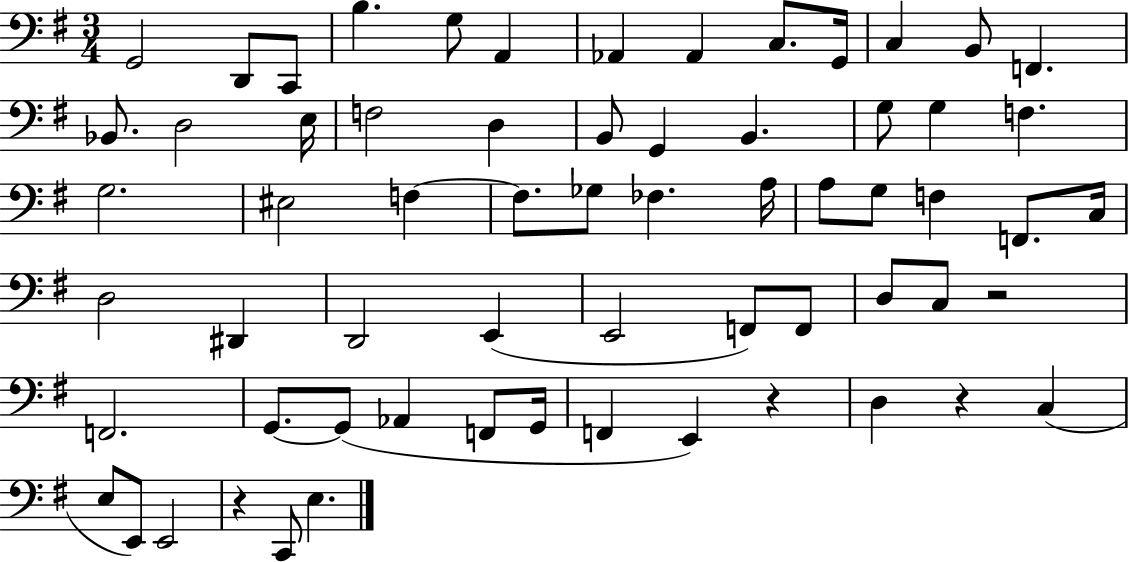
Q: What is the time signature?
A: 3/4